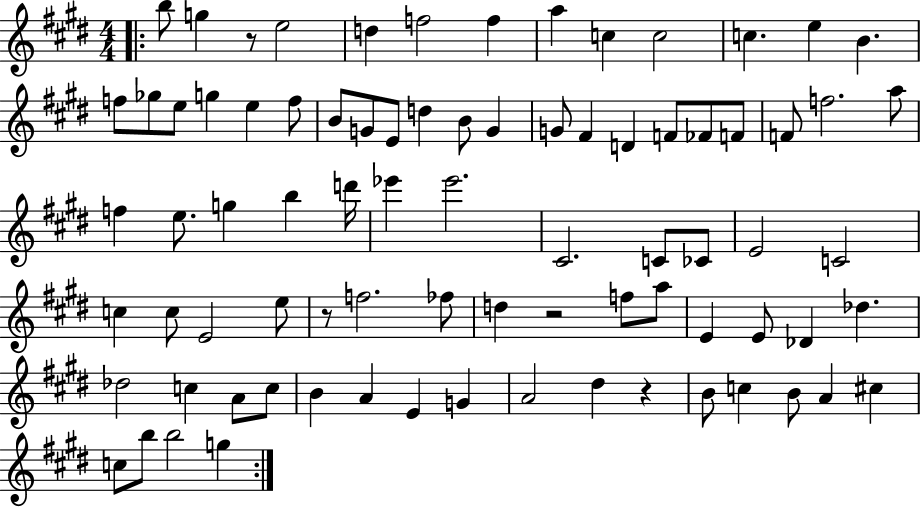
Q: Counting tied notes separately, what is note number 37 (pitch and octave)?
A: B5